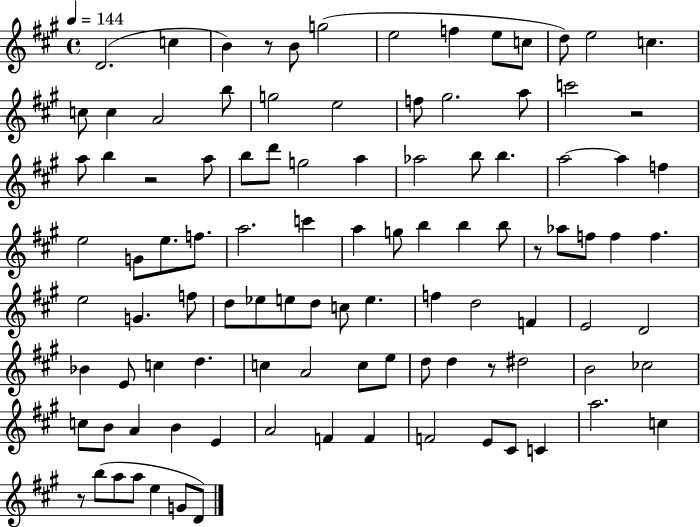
D4/h. C5/q B4/q R/e B4/e G5/h E5/h F5/q E5/e C5/e D5/e E5/h C5/q. C5/e C5/q A4/h B5/e G5/h E5/h F5/e G#5/h. A5/e C6/h R/h A5/e B5/q R/h A5/e B5/e D6/e G5/h A5/q Ab5/h B5/e B5/q. A5/h A5/q F5/q E5/h G4/e E5/e. F5/e. A5/h. C6/q A5/q G5/e B5/q B5/q B5/e R/e Ab5/e F5/e F5/q F5/q. E5/h G4/q. F5/e D5/e Eb5/e E5/e D5/e C5/e E5/q. F5/q D5/h F4/q E4/h D4/h Bb4/q E4/e C5/q D5/q. C5/q A4/h C5/e E5/e D5/e D5/q R/e D#5/h B4/h Cb5/h C5/e B4/e A4/q B4/q E4/q A4/h F4/q F4/q F4/h E4/e C#4/e C4/q A5/h. C5/q R/e B5/e A5/e A5/e E5/q G4/e D4/e